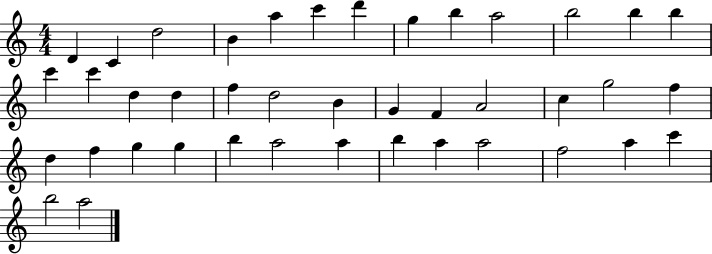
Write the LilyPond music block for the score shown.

{
  \clef treble
  \numericTimeSignature
  \time 4/4
  \key c \major
  d'4 c'4 d''2 | b'4 a''4 c'''4 d'''4 | g''4 b''4 a''2 | b''2 b''4 b''4 | \break c'''4 c'''4 d''4 d''4 | f''4 d''2 b'4 | g'4 f'4 a'2 | c''4 g''2 f''4 | \break d''4 f''4 g''4 g''4 | b''4 a''2 a''4 | b''4 a''4 a''2 | f''2 a''4 c'''4 | \break b''2 a''2 | \bar "|."
}